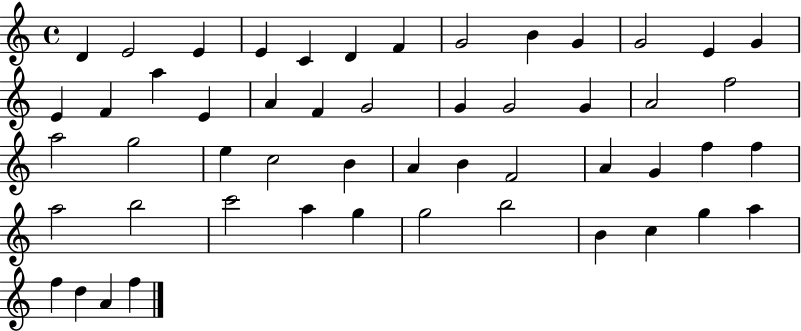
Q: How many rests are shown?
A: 0